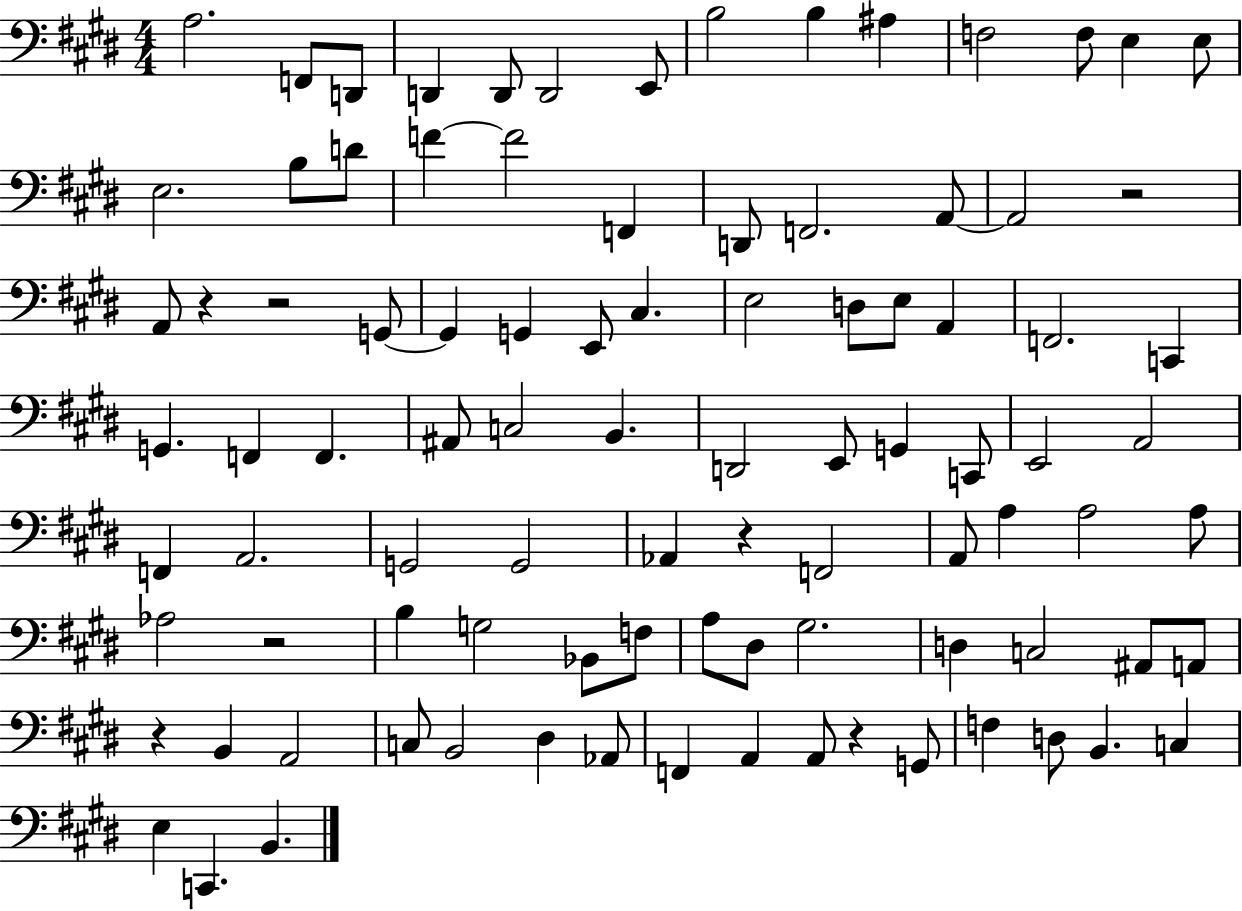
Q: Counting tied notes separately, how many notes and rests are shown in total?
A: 94